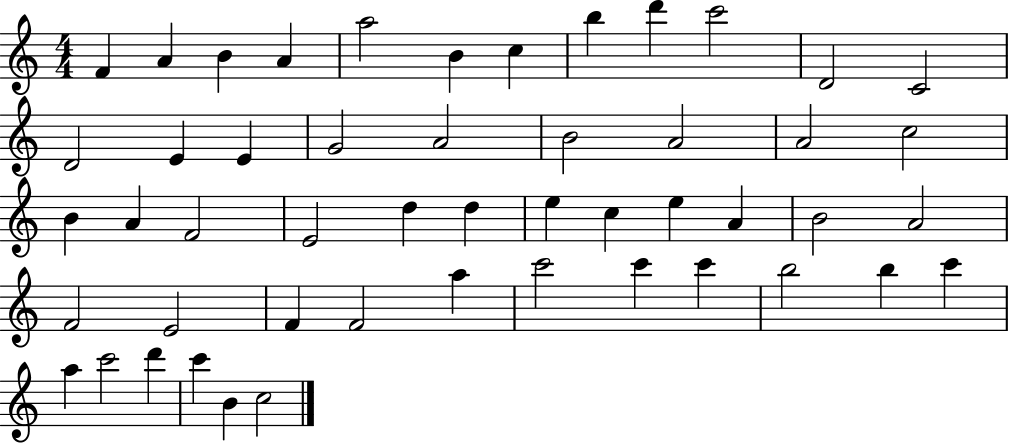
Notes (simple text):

F4/q A4/q B4/q A4/q A5/h B4/q C5/q B5/q D6/q C6/h D4/h C4/h D4/h E4/q E4/q G4/h A4/h B4/h A4/h A4/h C5/h B4/q A4/q F4/h E4/h D5/q D5/q E5/q C5/q E5/q A4/q B4/h A4/h F4/h E4/h F4/q F4/h A5/q C6/h C6/q C6/q B5/h B5/q C6/q A5/q C6/h D6/q C6/q B4/q C5/h